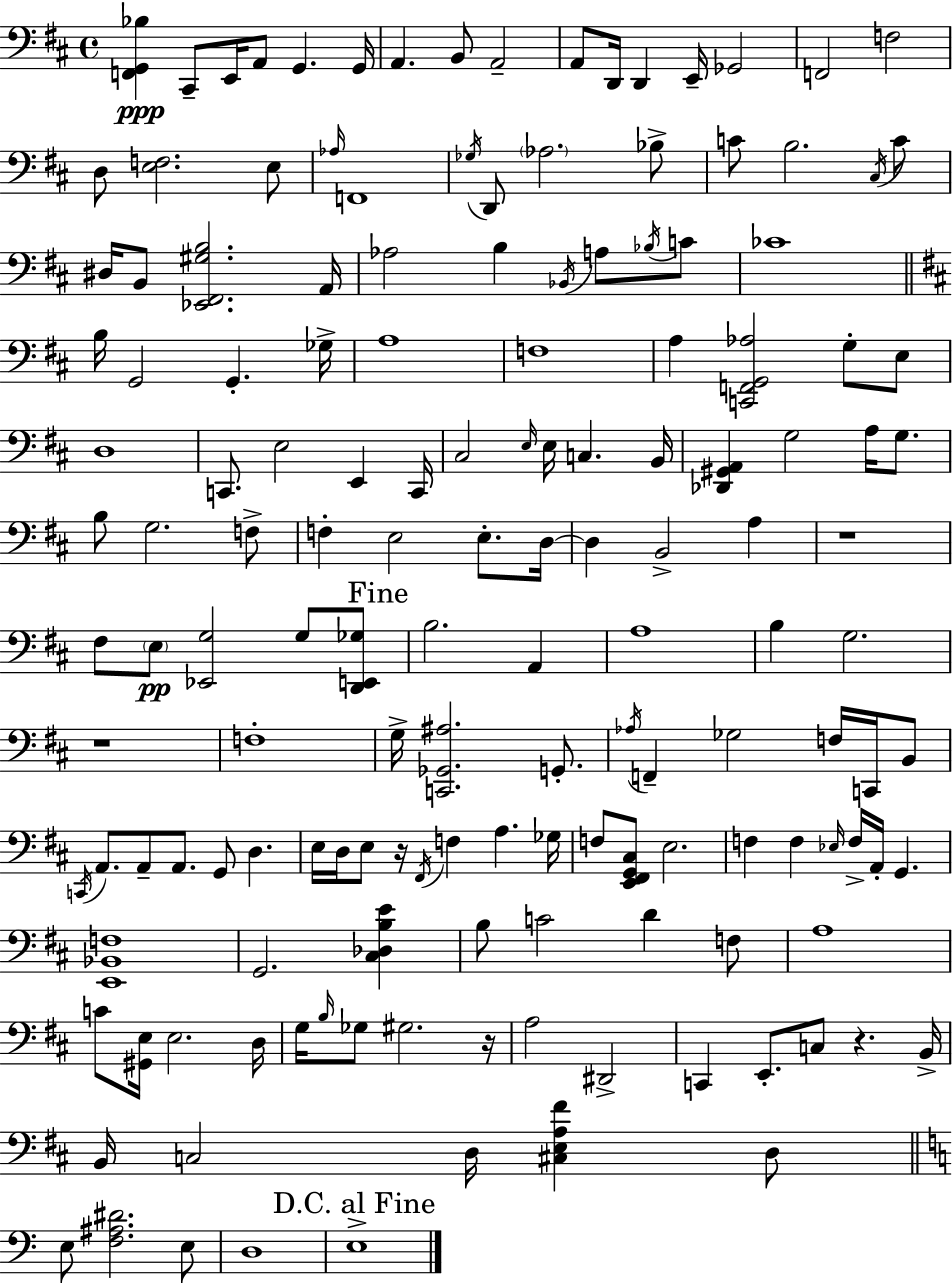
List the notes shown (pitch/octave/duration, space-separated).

[F2,G2,Bb3]/q C#2/e E2/s A2/e G2/q. G2/s A2/q. B2/e A2/h A2/e D2/s D2/q E2/s Gb2/h F2/h F3/h D3/e [E3,F3]/h. E3/e {Ab3/s} F2/w {Gb3/s} D2/e Ab3/h. Bb3/e C4/e B3/h. {C#3/s} C4/e D#3/s B2/e [Eb2,F#2,G#3,B3]/h. A2/s Ab3/h B3/q {Bb2/s} A3/e {Bb3/s} C4/e Cb4/w B3/s G2/h G2/q. Gb3/s A3/w F3/w A3/q [C2,F2,G2,Ab3]/h G3/e E3/e D3/w C2/e. E3/h E2/q C2/s C#3/h {E3/s} E3/s C3/q. B2/s [Db2,G#2,A2]/q G3/h A3/s G3/e. B3/e G3/h. F3/e F3/q E3/h E3/e. D3/s D3/q B2/h A3/q R/w F#3/e E3/e [Eb2,G3]/h G3/e [D2,E2,Gb3]/e B3/h. A2/q A3/w B3/q G3/h. R/w F3/w G3/s [C2,Gb2,A#3]/h. G2/e. {Ab3/s} F2/q Gb3/h F3/s C2/s B2/e {C2/s} A2/e. A2/e A2/e. G2/e D3/q. E3/s D3/s E3/e R/s {F#2/s} F3/q A3/q. Gb3/s F3/e [E2,F#2,G2,C#3]/e E3/h. F3/q F3/q {Eb3/s} F3/s A2/s G2/q. [E2,Bb2,F3]/w G2/h. [C#3,Db3,B3,E4]/q B3/e C4/h D4/q F3/e A3/w C4/e [G#2,E3]/s E3/h. D3/s G3/s {B3/s} Gb3/e G#3/h. R/s A3/h D#2/h C2/q E2/e. C3/e R/q. B2/s B2/s C3/h D3/s [C#3,E3,A3,F#4]/q D3/e E3/e [F3,A#3,D#4]/h. E3/e D3/w E3/w